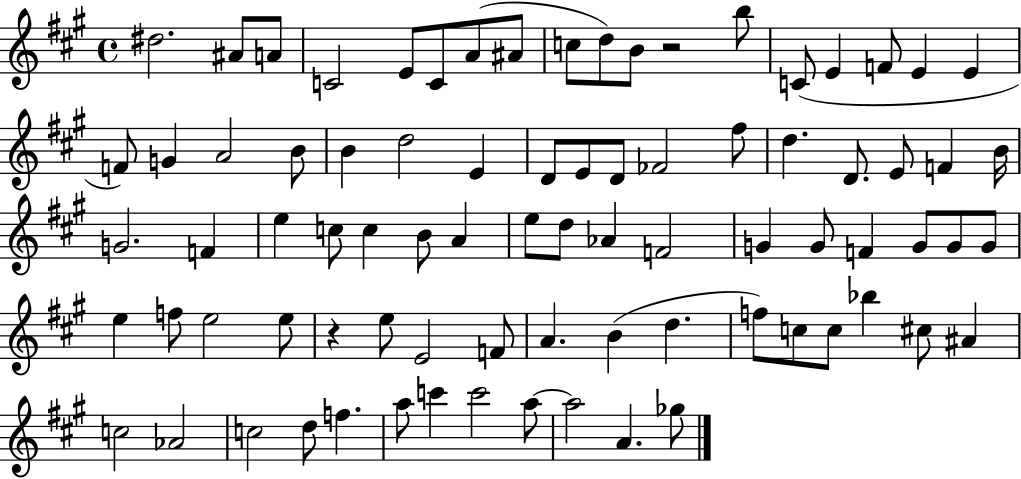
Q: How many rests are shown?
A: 2